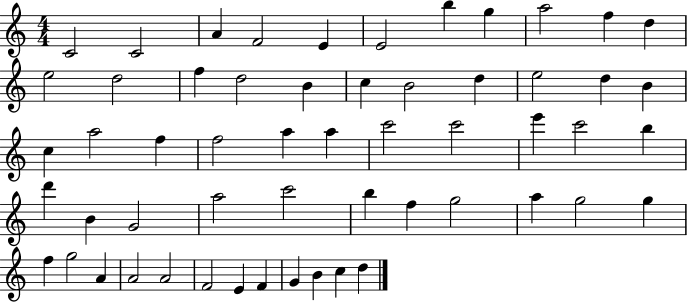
{
  \clef treble
  \numericTimeSignature
  \time 4/4
  \key c \major
  c'2 c'2 | a'4 f'2 e'4 | e'2 b''4 g''4 | a''2 f''4 d''4 | \break e''2 d''2 | f''4 d''2 b'4 | c''4 b'2 d''4 | e''2 d''4 b'4 | \break c''4 a''2 f''4 | f''2 a''4 a''4 | c'''2 c'''2 | e'''4 c'''2 b''4 | \break d'''4 b'4 g'2 | a''2 c'''2 | b''4 f''4 g''2 | a''4 g''2 g''4 | \break f''4 g''2 a'4 | a'2 a'2 | f'2 e'4 f'4 | g'4 b'4 c''4 d''4 | \break \bar "|."
}